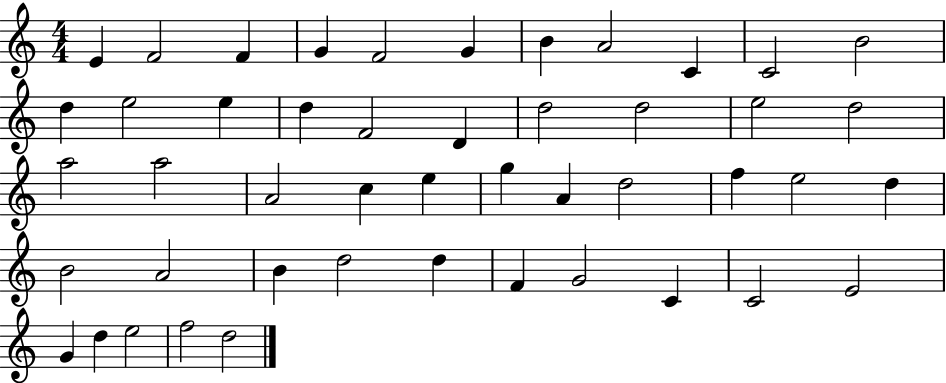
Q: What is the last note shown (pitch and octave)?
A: D5